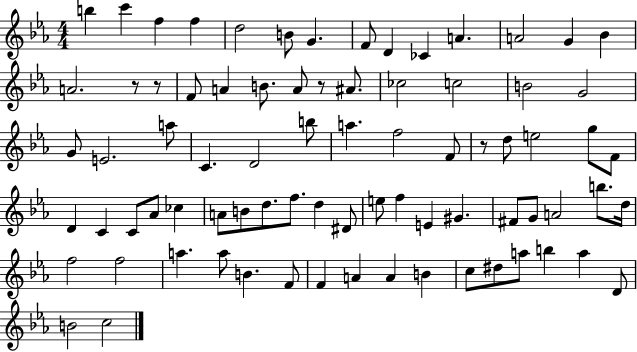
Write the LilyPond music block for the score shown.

{
  \clef treble
  \numericTimeSignature
  \time 4/4
  \key ees \major
  b''4 c'''4 f''4 f''4 | d''2 b'8 g'4. | f'8 d'4 ces'4 a'4. | a'2 g'4 bes'4 | \break a'2. r8 r8 | f'8 a'4 b'8. a'8 r8 ais'8. | ces''2 c''2 | b'2 g'2 | \break g'8 e'2. a''8 | c'4. d'2 b''8 | a''4. f''2 f'8 | r8 d''8 e''2 g''8 f'8 | \break d'4 c'4 c'8 aes'8 ces''4 | a'8 b'8 d''8. f''8. d''4 dis'8 | e''8 f''4 e'4 gis'4. | fis'8 g'8 a'2 b''8. d''16 | \break f''2 f''2 | a''4. a''8 b'4. f'8 | f'4 a'4 a'4 b'4 | c''8 dis''8 a''8 b''4 a''4 d'8 | \break b'2 c''2 | \bar "|."
}